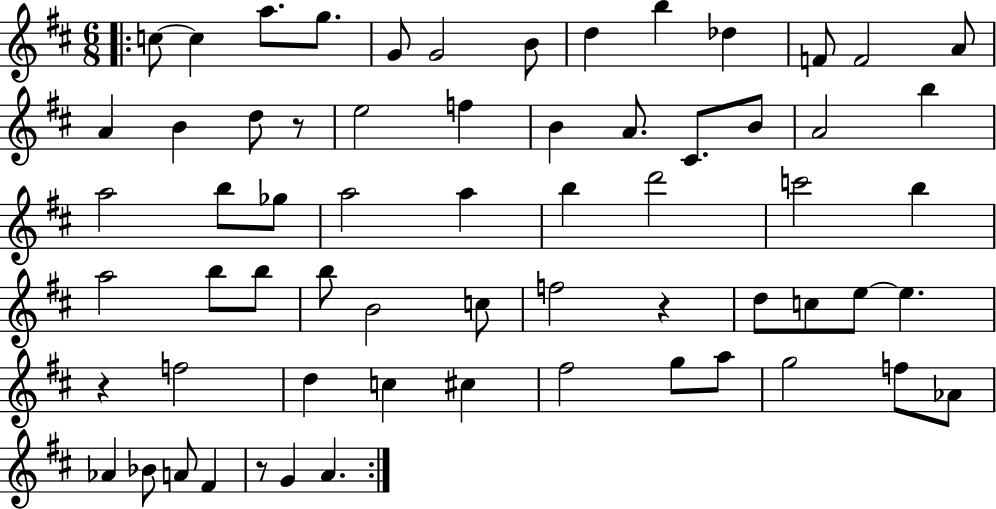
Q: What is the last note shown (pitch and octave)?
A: A4